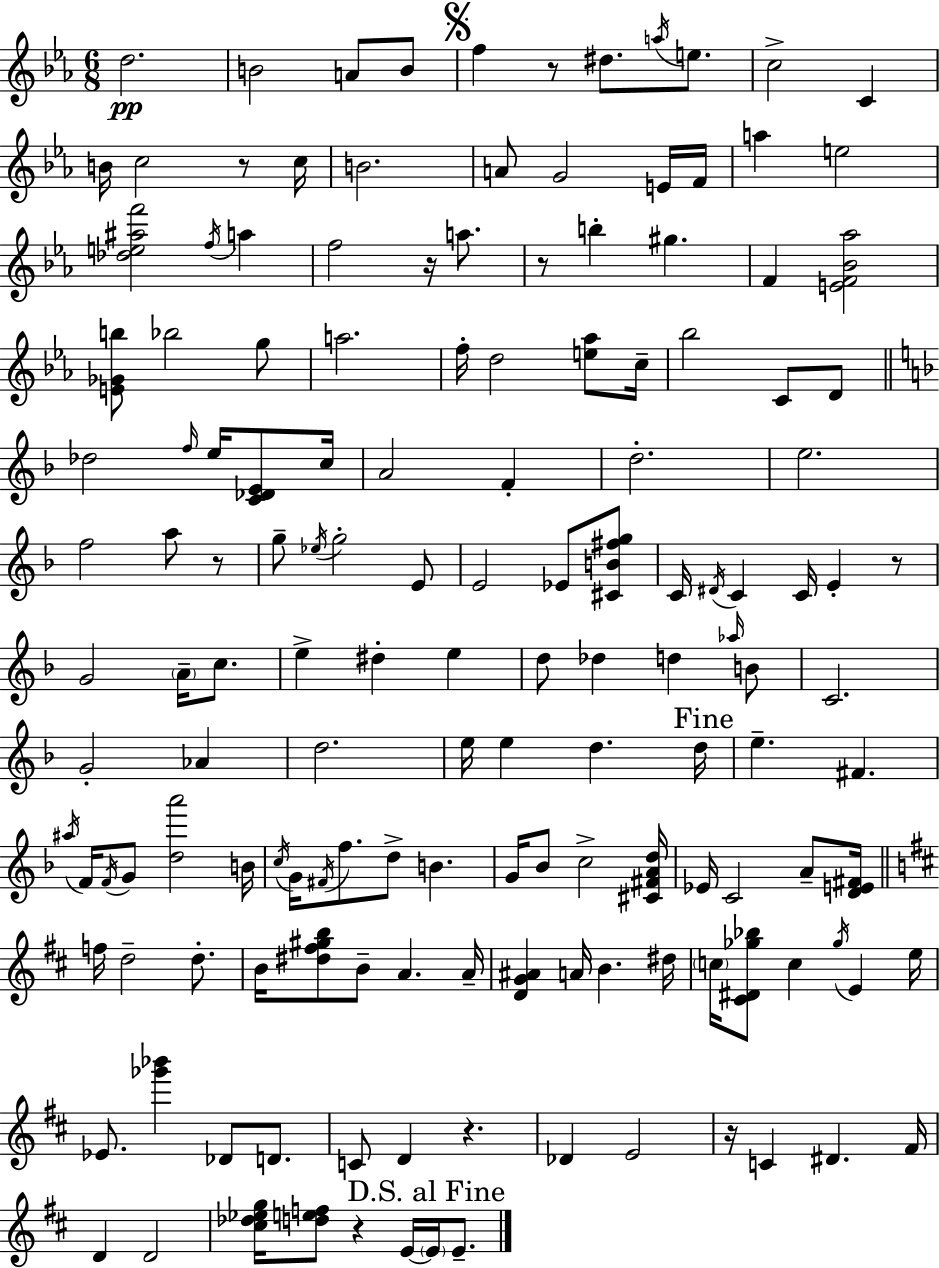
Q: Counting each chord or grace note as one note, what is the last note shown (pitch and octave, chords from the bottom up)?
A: E4